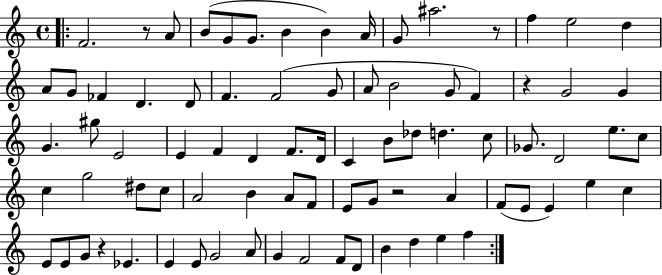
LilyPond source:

{
  \clef treble
  \time 4/4
  \defaultTimeSignature
  \key c \major
  \repeat volta 2 { \bar ".|:" f'2. r8 a'8 | b'8( g'8 g'8. b'4 b'4) a'16 | g'8 ais''2. r8 | f''4 e''2 d''4 | \break a'8 g'8 fes'4 d'4. d'8 | f'4. f'2( g'8 | a'8 b'2 g'8 f'4) | r4 g'2 g'4 | \break g'4. gis''8 e'2 | e'4 f'4 d'4 f'8. d'16 | c'4 b'8 des''8 d''4. c''8 | ges'8. d'2 e''8. c''8 | \break c''4 g''2 dis''8 c''8 | a'2 b'4 a'8 f'8 | e'8 g'8 r2 a'4 | f'8( e'8 e'4) e''4 c''4 | \break e'8 e'8 g'8 r4 ees'4. | e'4 e'8 g'2 a'8 | g'4 f'2 f'8 d'8 | b'4 d''4 e''4 f''4 | \break }
}